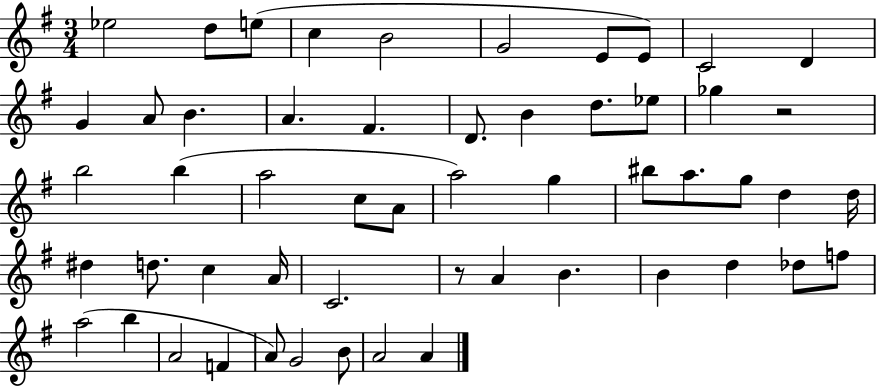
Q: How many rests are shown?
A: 2